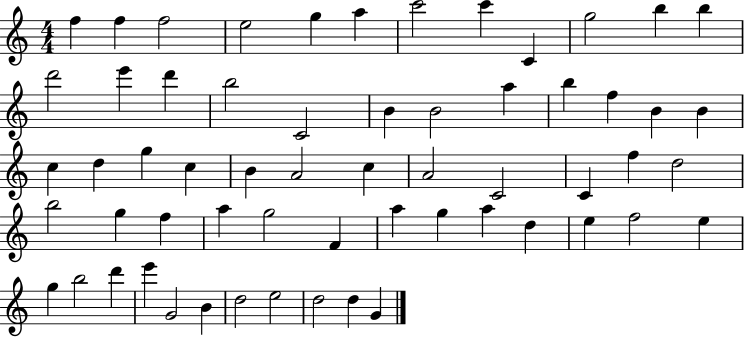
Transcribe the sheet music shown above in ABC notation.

X:1
T:
M:4/4
L:1/8
K:C
f2 f2 f4 | e4 g2 a2 | c'4 c'2 C2 | g4 b2 b2 |
d'4 e'2 d'2 | b4 C4 | B2 B4 a2 | b2 f2 B2 B2 |
c2 d2 g2 c2 | B2 A4 c2 | A4 C4 | C2 f2 d4 |
b4 g2 f2 | a2 g4 F2 | a2 g2 a2 d2 | e2 f4 e2 |
g2 b4 d'2 | e'2 G4 B2 | d4 e4 | d4 d2 G2 |]